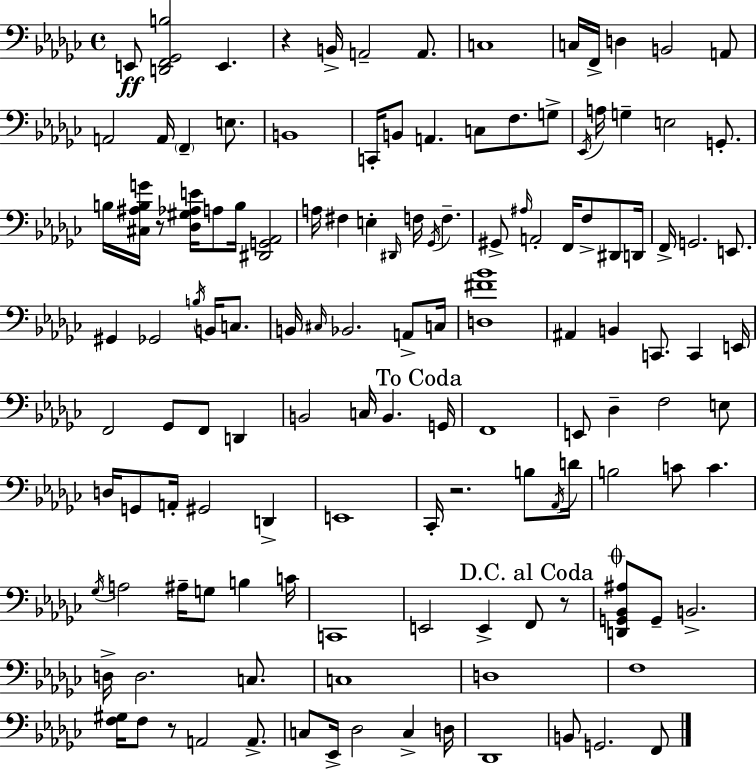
X:1
T:
M:C
L:1/8
K:Ebm clef=bass
!ff!=E,, [=D,,F,,G,,=B,]4 =E,,3 | z2 !accent!=B,,/2 !tenuto!=A,,4 =A,,3/2 | =C,8 | =C,/2 !accent!F,,/2 =D,2 =B,,4 =A,, |
=A,,4 =A,,/2 !tenuto!F,,2 =E,3/2 | =B,,8 | .=C,,/2 =B,, =A,,3 =C, F,3/2 !accent!=G, | {/E,,/2} =A,/2 !tenuto!=G,2 =E,4 .=G,,3/2 |
=B,/2 [^C,^A,=B,=G]/2 z [D,^G,_A,=E]/2 =A, =B,/2 [^D,,=G,,_A,,]4 | =A,/2 ^F,2 .=E,2 {^D,,/2} =F,/2 {/G,,/2} !tenuto!=F,3 | !accent!^G,, {^A,/2} .=A,,4 F,,/2 !accent!F, ^D,, =D,,/2 | !accent!F,,/2 =G,,6 =E,,3/2 |
^G,,2 _G,,4 {/=B,/2} =B,,/2 =C,3/2 | =B,,/2 {^C,/2} _B,,6 !accent!=A,, =C,/2 | [=D,^FB]8 | ^A,,2 =B,,2 =C,,3/2 =C,,2 =E,,/2 |
F,,4 G,, F,, =D,,2 | =B,,4 =C,/2 =B,,3 =G,,/2 "^To Coda"| F,,8 | =E,, !tenuto!D,2 F,4 =E, |
=D,/2 =G,, .=A,,/2 ^G,,4 !accent!=D,,2 | =E,,8 | .C,,/2 z6 =B, {/A,,/2} =D/2 | =B,4 =C =C3 |
{/G,/2} =A,4 !tenuto!^A,/2 =G, =B,2 =C/2 | =C,,8 | =E,,4 !accent!=E,,2 F,, z "^D.C. al Coda"| !coda![=D,,=G,,B,,^A,] !tenuto!=G,, !accent!=B,,6 |
!accent!=D,/2 =D,6 =C,3/2 | =C,8 | =D,8 | F,8 |
[F,^G,]/2 F, z =A,,4 !accent!=A,,3/2 | =C, !accent!E,,/2 D,4 !accent!=C,2 =D,/2 | D,,8 | =B,, =G,,6 F,, |]